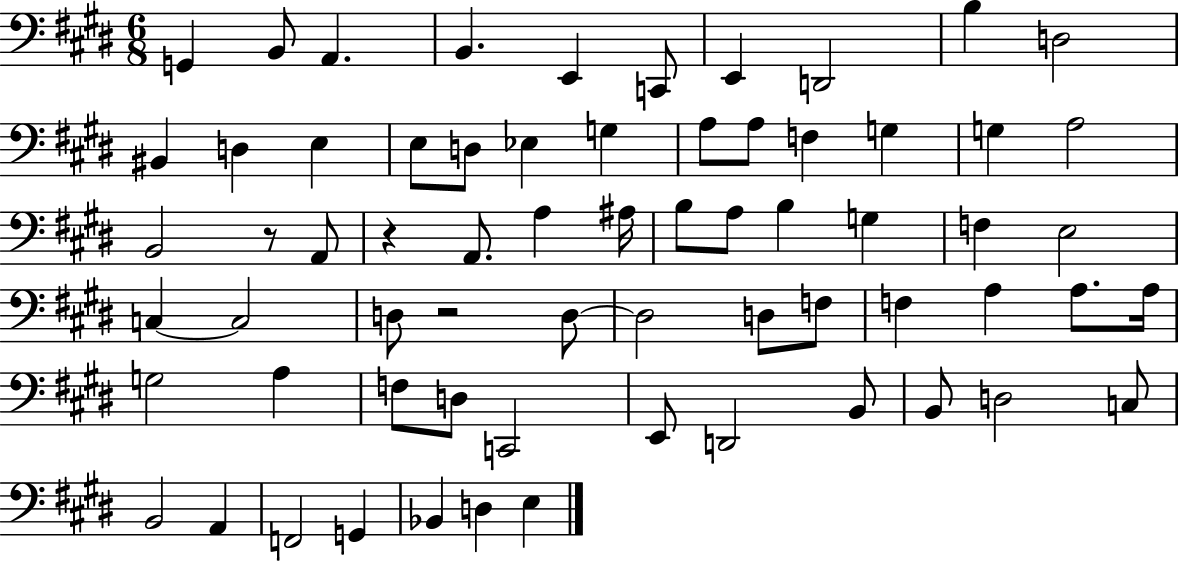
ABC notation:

X:1
T:
M:6/8
L:1/8
K:E clef=bass
=G,,2 B,, A,,3 | B,,3 E,,2 =C,, | E,,2 =D,,4 | B,2 =D,4 |
^B,,2 =D,2 E,2 | E, =D, _E,2 =G,2 | A, A, =F,2 =G,2 | =G,2 A,4 |
B,,4 z A,, | z2 A,,3/2 A,2 ^A,/2 | B, A, B,2 =G,2 | =F,2 E,4 |
=C,2- =C,4 | =D, z4 =D,- | =D,4 =D, =F, | =F,2 A,2 A,3/2 A,/2 |
=G,4 A,2 | =F, =D, =C,,4 | E,, =D,,4 B,, | B,, =D,4 =C, |
B,,4 A,,2 | =F,,4 =G,,2 | _B,,2 =D,2 E,2 |]